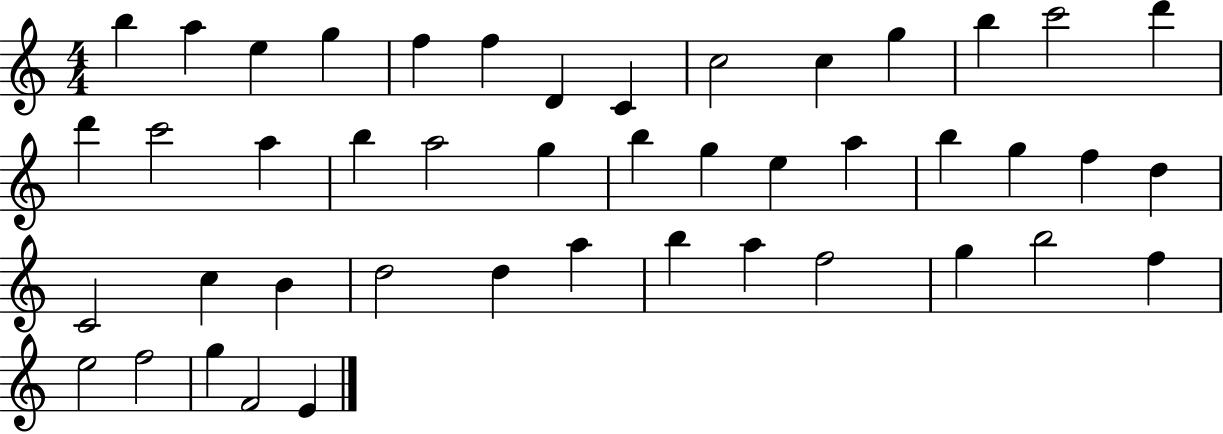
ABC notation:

X:1
T:
M:4/4
L:1/8
K:C
b2 a2 e2 g2 | f2 f2 D2 C2 | c4 c2 g2 | b2 c'4 d'2 |
d'2 c'4 a2 | b2 a4 g2 | b2 g2 e2 a2 | b2 g2 f2 d2 |
C4 c2 B2 | d4 d2 a2 | b2 a2 f4 | g2 b4 f2 |
e4 f4 | g2 F4 E2 |]